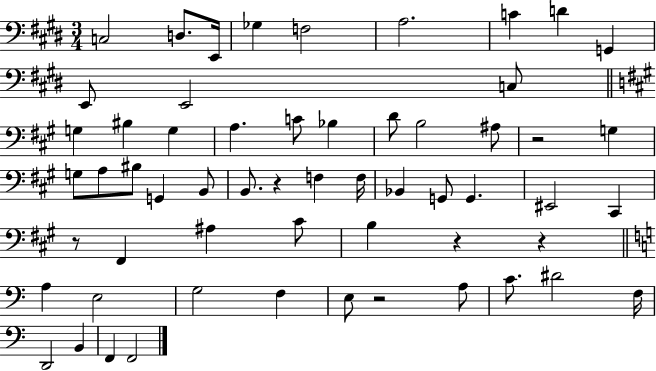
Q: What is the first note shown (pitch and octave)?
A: C3